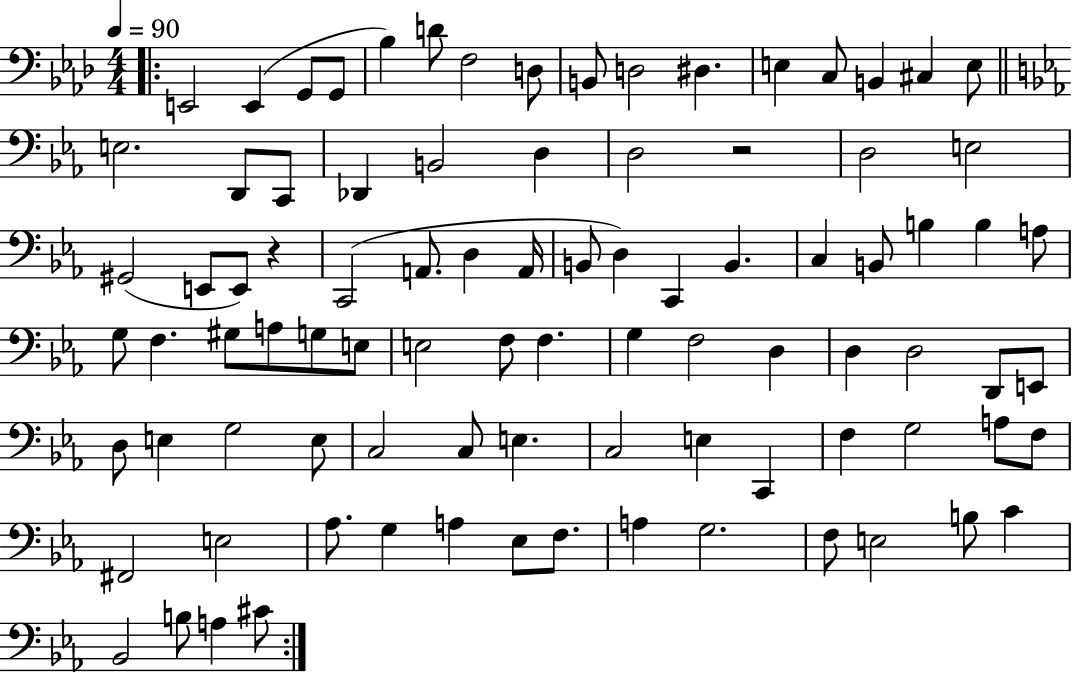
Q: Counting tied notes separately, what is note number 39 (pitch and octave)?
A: B3